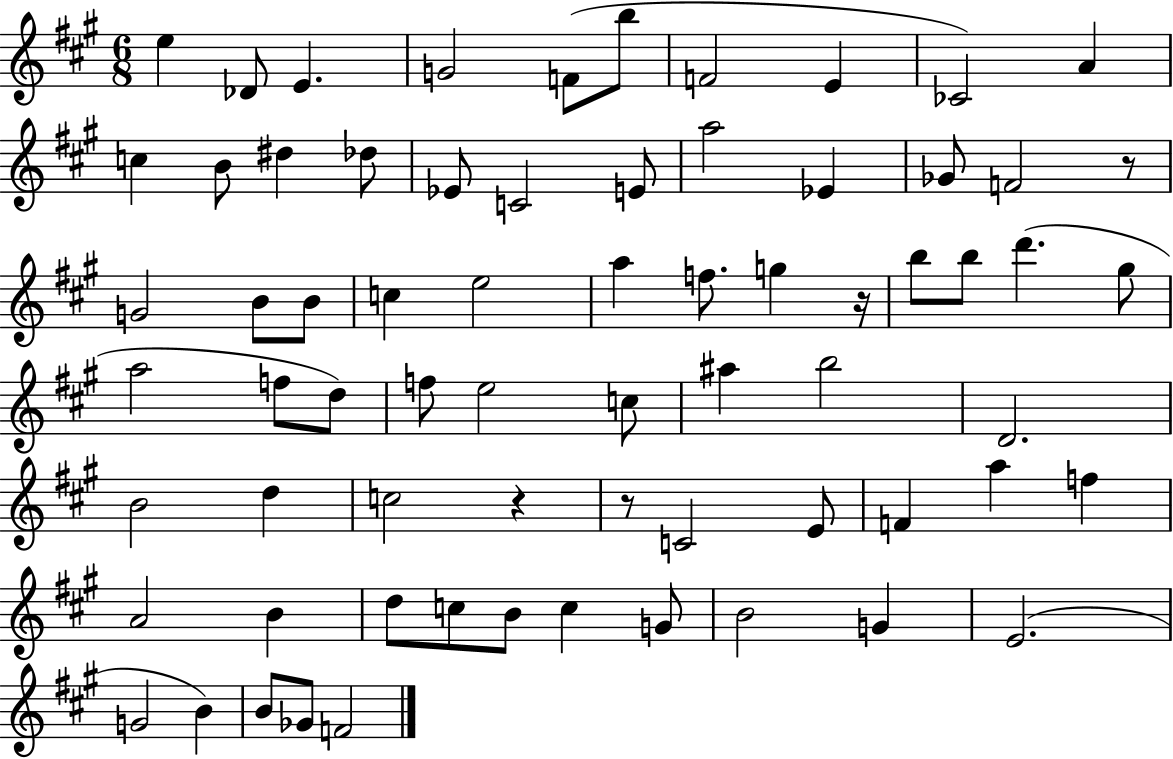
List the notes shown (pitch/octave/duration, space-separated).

E5/q Db4/e E4/q. G4/h F4/e B5/e F4/h E4/q Cb4/h A4/q C5/q B4/e D#5/q Db5/e Eb4/e C4/h E4/e A5/h Eb4/q Gb4/e F4/h R/e G4/h B4/e B4/e C5/q E5/h A5/q F5/e. G5/q R/s B5/e B5/e D6/q. G#5/e A5/h F5/e D5/e F5/e E5/h C5/e A#5/q B5/h D4/h. B4/h D5/q C5/h R/q R/e C4/h E4/e F4/q A5/q F5/q A4/h B4/q D5/e C5/e B4/e C5/q G4/e B4/h G4/q E4/h. G4/h B4/q B4/e Gb4/e F4/h